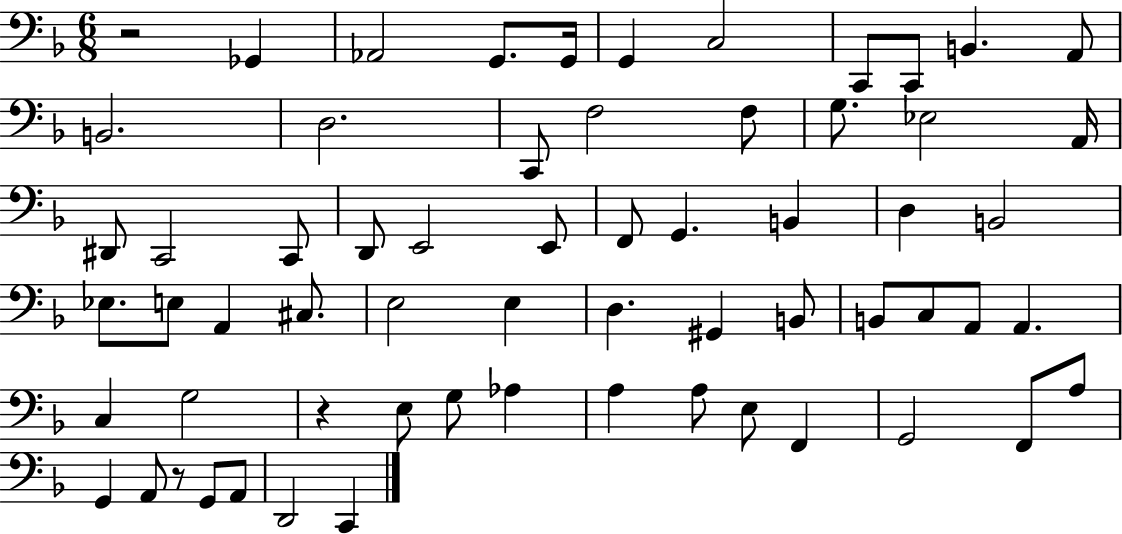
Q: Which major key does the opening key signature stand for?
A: F major